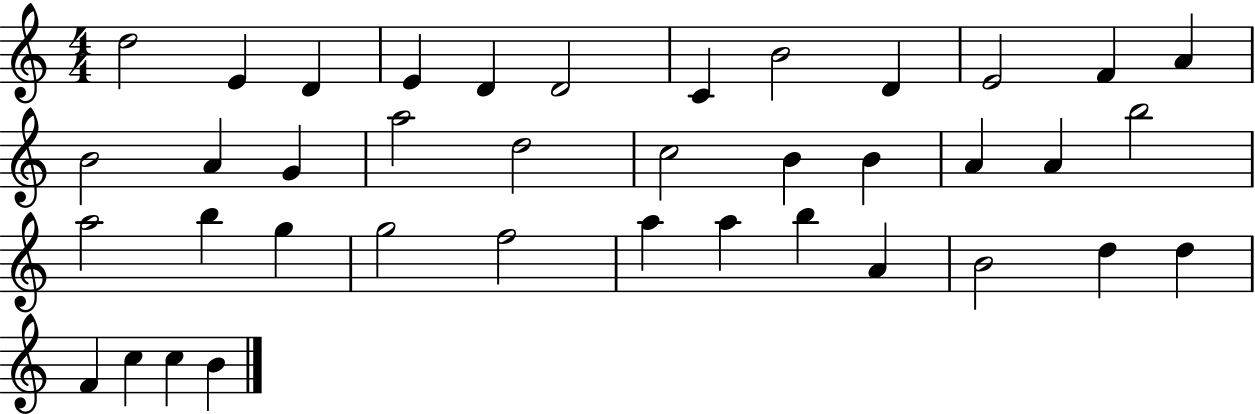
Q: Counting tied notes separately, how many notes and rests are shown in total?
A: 39